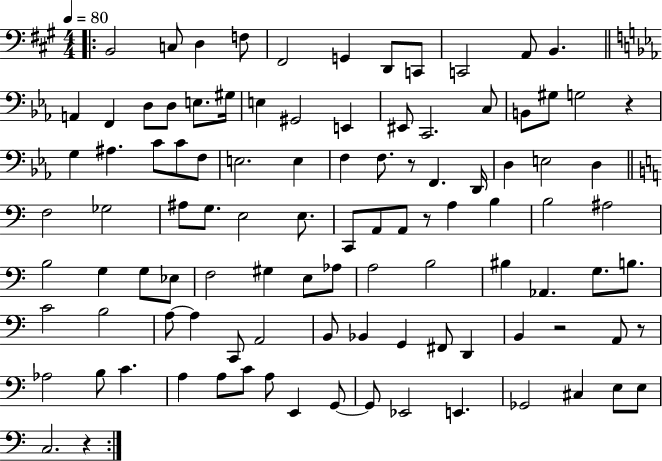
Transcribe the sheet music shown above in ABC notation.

X:1
T:
M:4/4
L:1/8
Q:1/4=80
K:A clef=bass
|: B,,4 =C, D,2 =F, | F,,4 =G,,2 D,, =C,, | =C,,4 A,, B,,3 ||
K:Eb clef=bass
=A,,2 F,,2 D, D, =E,3/2 ^G,/2 | =E,2 ^G,,4 =E,,2 | ^E,, C,,6 C, | =B,, ^G, =G,4 z2 |
G,2 ^A,3 C C F, | =E,6 =E,2 | F,2 F,3/2 z F,,3 D,,/2 | D,2 =E,4 D,2 ||
K:Am clef=bass
F,4 _G,4 | ^A, G,3/2 E,4 E,3/2 | C,, A,, A,, z A,2 B,2 | B,4 ^A,4 |
B,4 G,2 G, _E, | F,4 ^G,2 E, _A, | A,4 B,4 | ^B,2 _A,,3 G,3/2 =B,3/2 |
C4 B,4 | A,- A,2 C,, A,,4 | B,, _B,,2 G,,2 ^F,, D,,2 | B,,2 z4 A,, z |
_A,4 B, C3 | A,2 A, C A, E,,2 G,,- | G,, _E,,4 =E,,3 | _G,,4 ^C,2 E, E, |
C,6 z2 :|